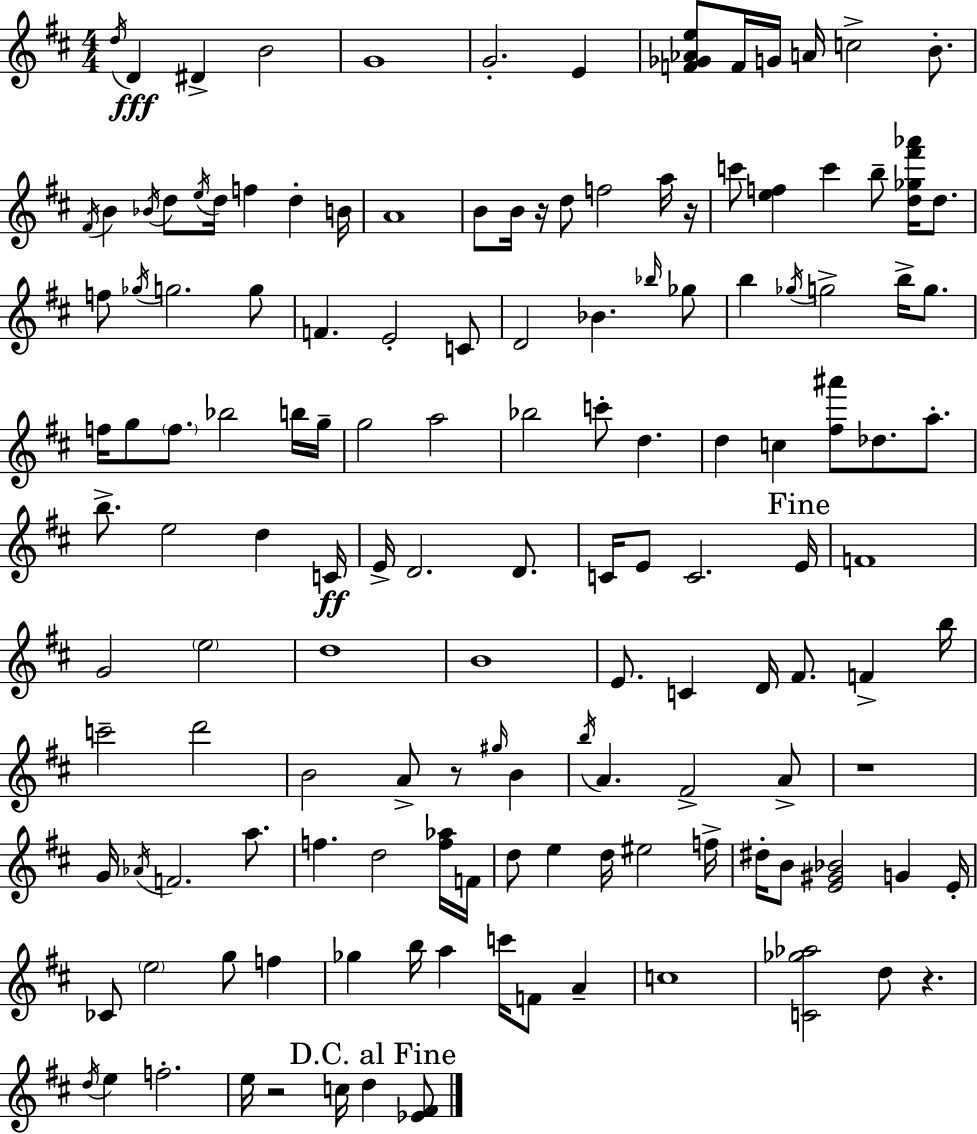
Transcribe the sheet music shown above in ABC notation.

X:1
T:
M:4/4
L:1/8
K:D
{/d/2} !fff!D2 !accent!^D2 B4 | G8 | .G6 E2 | [=F_G_Ae] =F/2 =G/2 =A/2 !accent!=c4 .B3/2 |
{/F/2} B2 {/_B/2} d {/e/2} d/2 =f2 .d2 =B/2 | A8 | B B/2 z/2 d =f4 a/2 z/2 | =c' [e=f]2 =c'2 !tenuto!b [d_g^f'_a']/2 d3/2 |
=f {/_g/2} =g6 =g | =F3 .E4 =C | D4 _B3 {_b/2} _g | b2 {/_g/2} !accent!=g4 !accent!b/2 =g3/2 |
=f/2 g =f3/2 _b4 =b/2 !tenuto!g/2 | g4 a4 | _b4 .=c' d3 | d2 =c2 [f^a'] _d3/2 .=a3/2 |
!accent!b3/2 e4 d2 !ff!=C/2 | !accent!E/2 D6 D3/2 | =C/2 E =C6 E/2 "^Fine"| =F8 |
G4 e4 | d8 | B8 | E3/2 =C2 D/2 F3/2 !accent!=F2 b/2 |
!tenuto!=c'4 d'4 | B4 !accent!A z {^g/2} B2 | {/b/2} A3 !accent!F4 !accent!A | z8 |
G/2 {/_A/2} =F6 =a3/2 | =f3 d4 [=f_a]/2 =F/2 | d e2 d/2 ^e4 !accent!=f/2 | .^d/2 B [E^G_B]4 =G2 .E/2 |
_C e4 g =f2 | _g2 b/2 a2 =c'/2 =F !tenuto!A2 | =c8 | [=C_g_a]4 d z3 |
{/d/2} e2 .=f6 | e/2 z4 =c/2 d2 [_EF] "^D.C. al Fine"|]